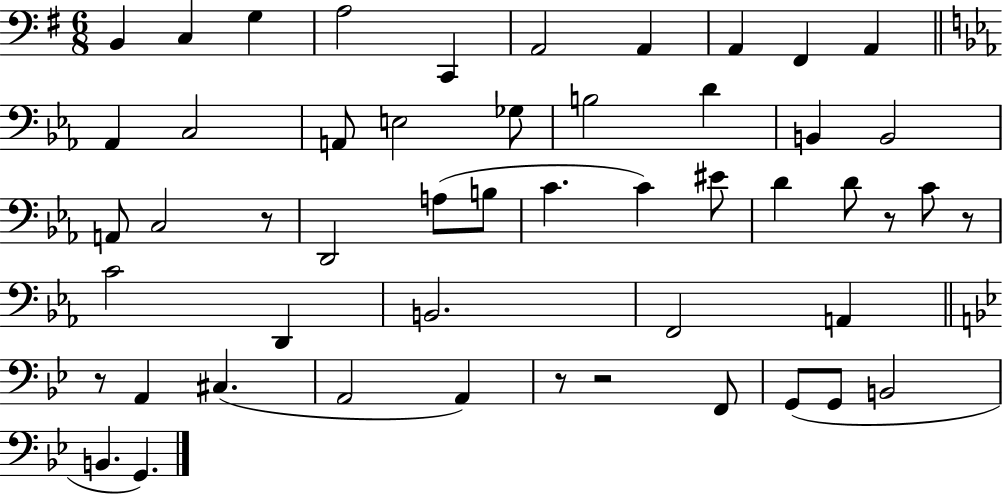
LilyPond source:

{
  \clef bass
  \numericTimeSignature
  \time 6/8
  \key g \major
  b,4 c4 g4 | a2 c,4 | a,2 a,4 | a,4 fis,4 a,4 | \break \bar "||" \break \key ees \major aes,4 c2 | a,8 e2 ges8 | b2 d'4 | b,4 b,2 | \break a,8 c2 r8 | d,2 a8( b8 | c'4. c'4) eis'8 | d'4 d'8 r8 c'8 r8 | \break c'2 d,4 | b,2. | f,2 a,4 | \bar "||" \break \key bes \major r8 a,4 cis4.( | a,2 a,4) | r8 r2 f,8 | g,8( g,8 b,2 | \break b,4. g,4.) | \bar "|."
}